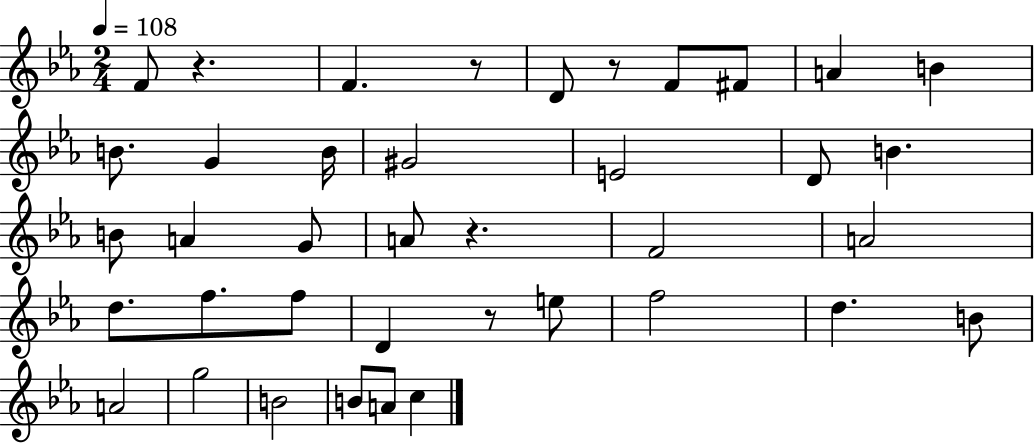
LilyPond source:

{
  \clef treble
  \numericTimeSignature
  \time 2/4
  \key ees \major
  \tempo 4 = 108
  f'8 r4. | f'4. r8 | d'8 r8 f'8 fis'8 | a'4 b'4 | \break b'8. g'4 b'16 | gis'2 | e'2 | d'8 b'4. | \break b'8 a'4 g'8 | a'8 r4. | f'2 | a'2 | \break d''8. f''8. f''8 | d'4 r8 e''8 | f''2 | d''4. b'8 | \break a'2 | g''2 | b'2 | b'8 a'8 c''4 | \break \bar "|."
}